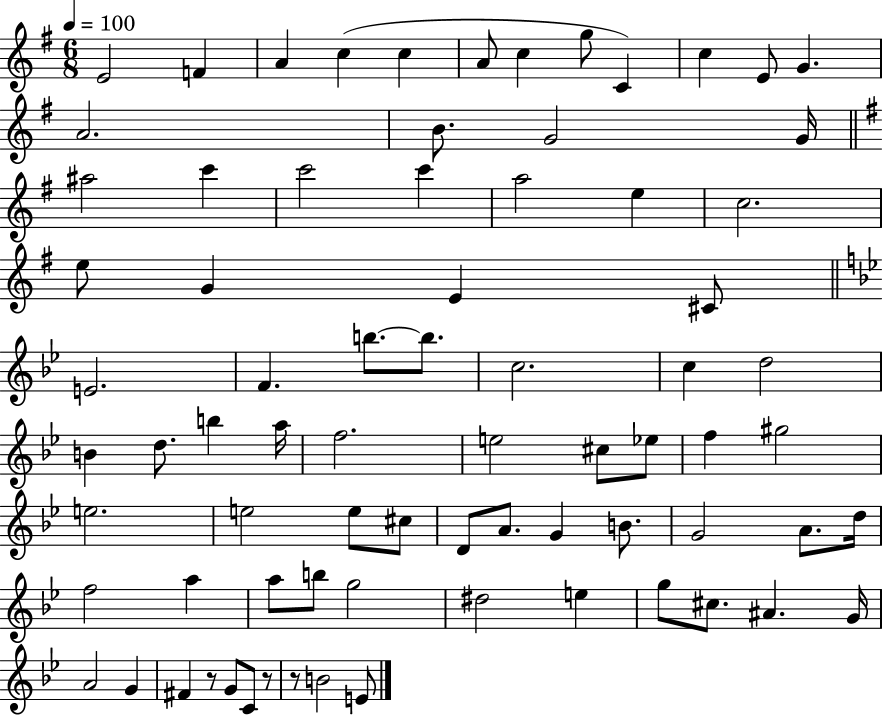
{
  \clef treble
  \numericTimeSignature
  \time 6/8
  \key g \major
  \tempo 4 = 100
  e'2 f'4 | a'4 c''4( c''4 | a'8 c''4 g''8 c'4) | c''4 e'8 g'4. | \break a'2. | b'8. g'2 g'16 | \bar "||" \break \key g \major ais''2 c'''4 | c'''2 c'''4 | a''2 e''4 | c''2. | \break e''8 g'4 e'4 cis'8 | \bar "||" \break \key bes \major e'2. | f'4. b''8.~ b''8. | c''2. | c''4 d''2 | \break b'4 d''8. b''4 a''16 | f''2. | e''2 cis''8 ees''8 | f''4 gis''2 | \break e''2. | e''2 e''8 cis''8 | d'8 a'8. g'4 b'8. | g'2 a'8. d''16 | \break f''2 a''4 | a''8 b''8 g''2 | dis''2 e''4 | g''8 cis''8. ais'4. g'16 | \break a'2 g'4 | fis'4 r8 g'8 c'8 r8 | r8 b'2 e'8 | \bar "|."
}